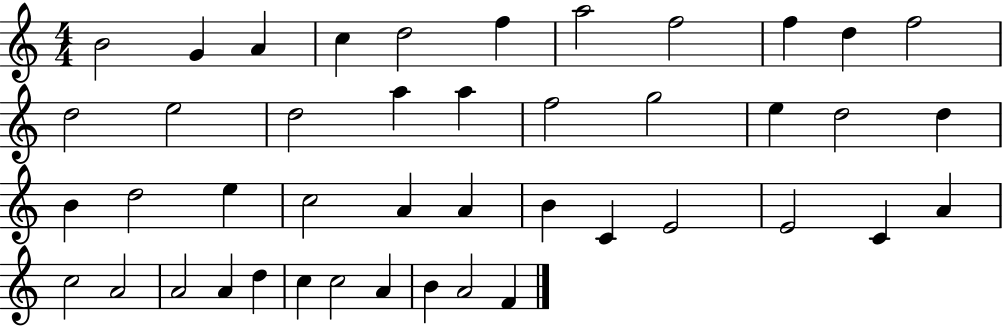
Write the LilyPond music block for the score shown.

{
  \clef treble
  \numericTimeSignature
  \time 4/4
  \key c \major
  b'2 g'4 a'4 | c''4 d''2 f''4 | a''2 f''2 | f''4 d''4 f''2 | \break d''2 e''2 | d''2 a''4 a''4 | f''2 g''2 | e''4 d''2 d''4 | \break b'4 d''2 e''4 | c''2 a'4 a'4 | b'4 c'4 e'2 | e'2 c'4 a'4 | \break c''2 a'2 | a'2 a'4 d''4 | c''4 c''2 a'4 | b'4 a'2 f'4 | \break \bar "|."
}